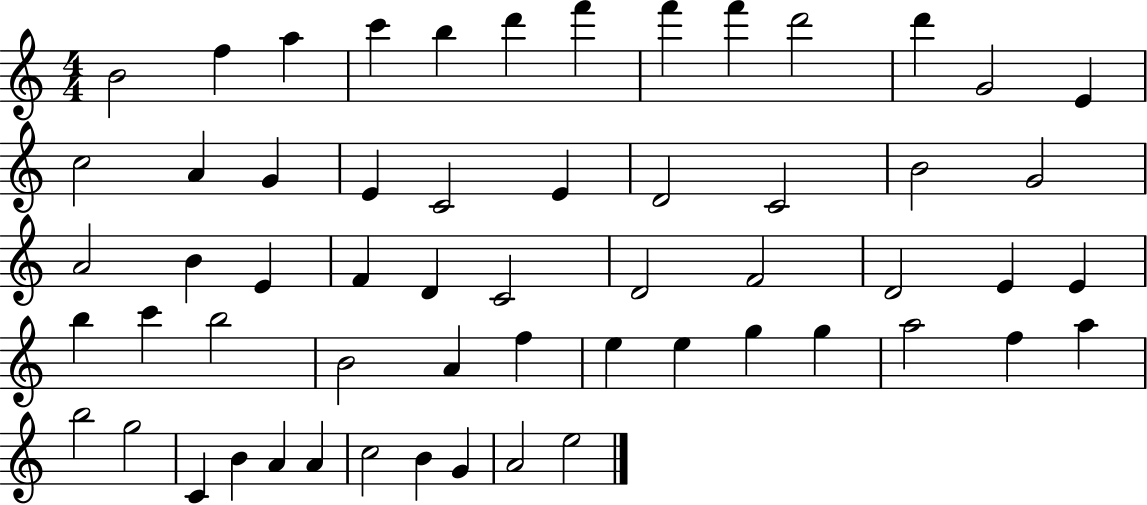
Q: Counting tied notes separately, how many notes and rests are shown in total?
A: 58